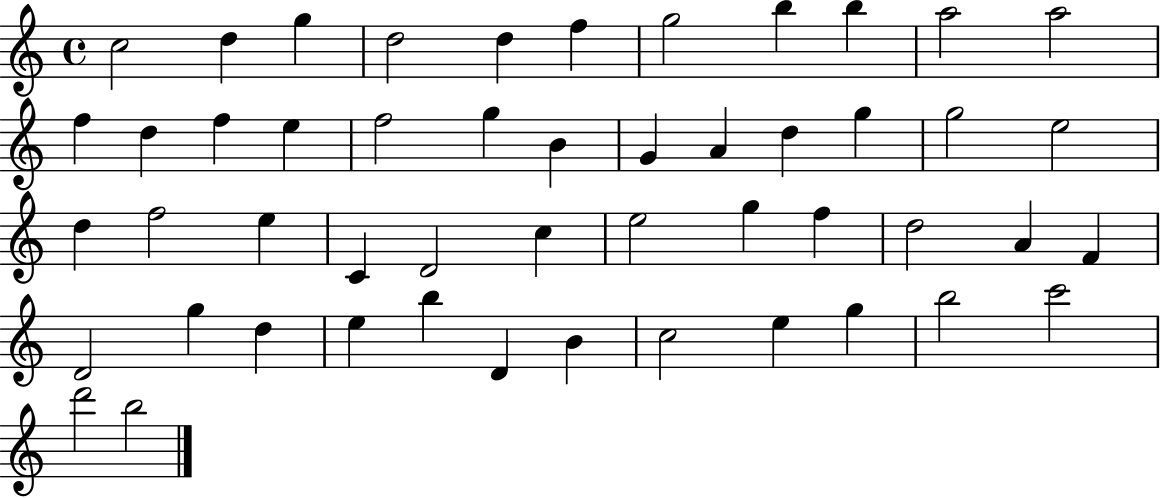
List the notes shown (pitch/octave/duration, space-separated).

C5/h D5/q G5/q D5/h D5/q F5/q G5/h B5/q B5/q A5/h A5/h F5/q D5/q F5/q E5/q F5/h G5/q B4/q G4/q A4/q D5/q G5/q G5/h E5/h D5/q F5/h E5/q C4/q D4/h C5/q E5/h G5/q F5/q D5/h A4/q F4/q D4/h G5/q D5/q E5/q B5/q D4/q B4/q C5/h E5/q G5/q B5/h C6/h D6/h B5/h